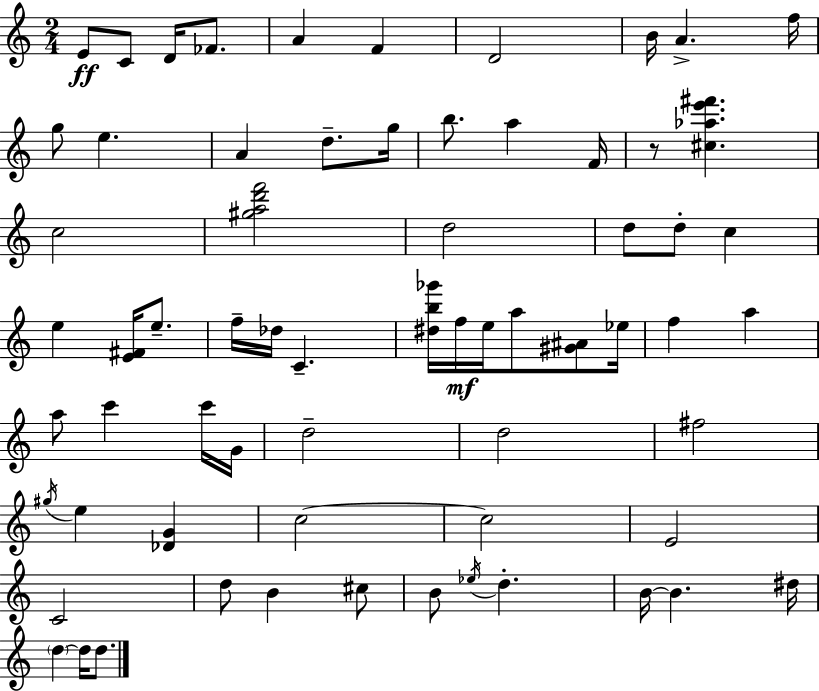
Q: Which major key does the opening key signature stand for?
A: C major